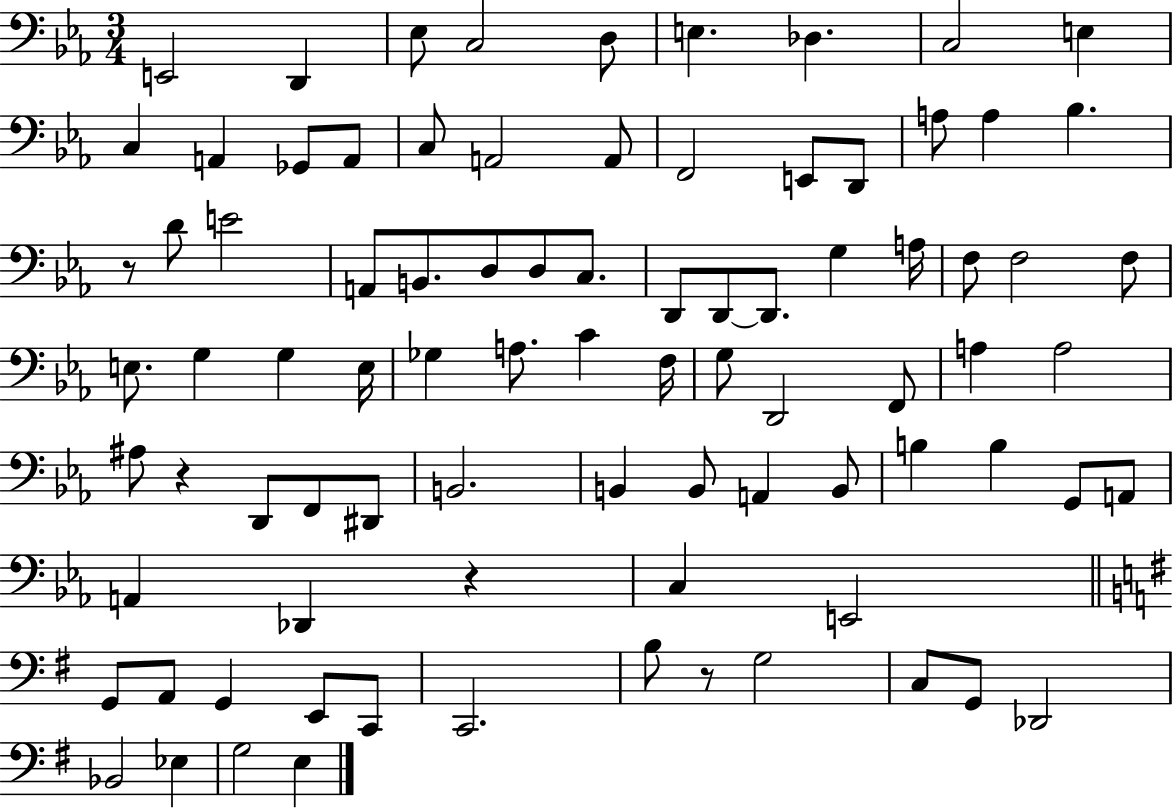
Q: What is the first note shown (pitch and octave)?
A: E2